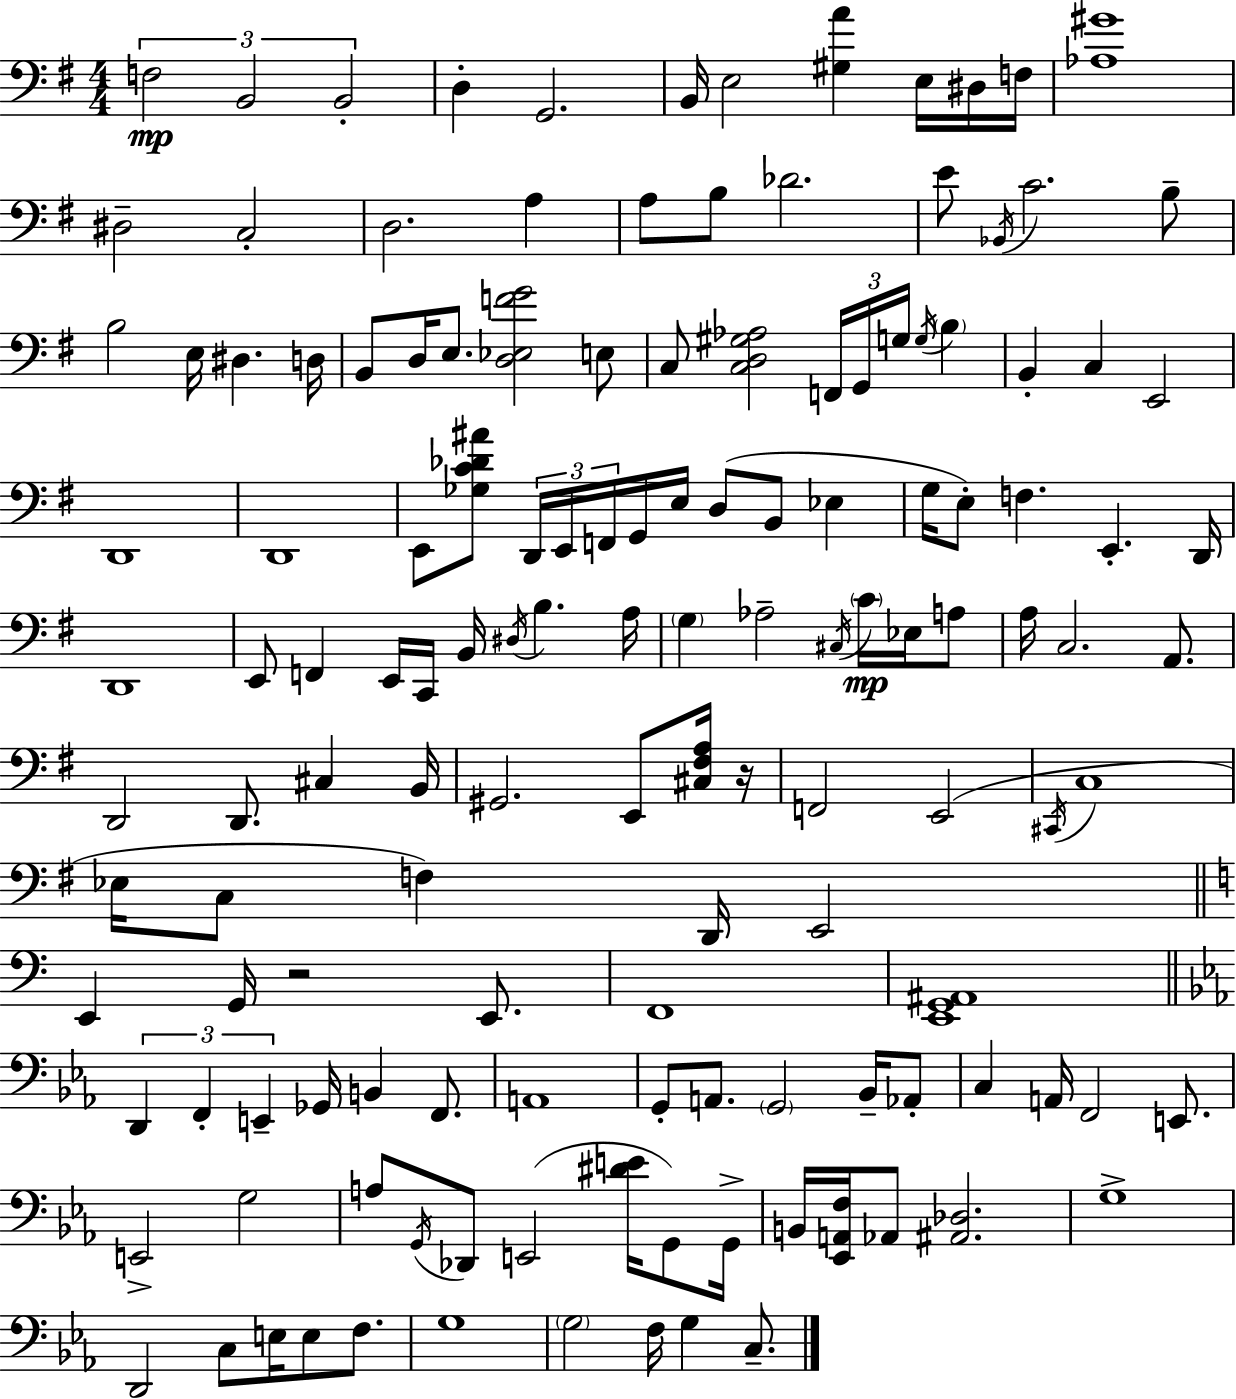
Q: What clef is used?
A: bass